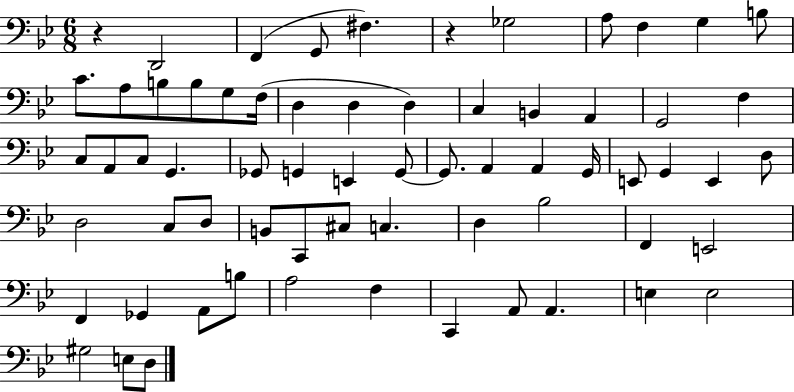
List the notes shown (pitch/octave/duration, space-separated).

R/q D2/h F2/q G2/e F#3/q. R/q Gb3/h A3/e F3/q G3/q B3/e C4/e. A3/e B3/e B3/e G3/e F3/s D3/q D3/q D3/q C3/q B2/q A2/q G2/h F3/q C3/e A2/e C3/e G2/q. Gb2/e G2/q E2/q G2/e G2/e. A2/q A2/q G2/s E2/e G2/q E2/q D3/e D3/h C3/e D3/e B2/e C2/e C#3/e C3/q. D3/q Bb3/h F2/q E2/h F2/q Gb2/q A2/e B3/e A3/h F3/q C2/q A2/e A2/q. E3/q E3/h G#3/h E3/e D3/e